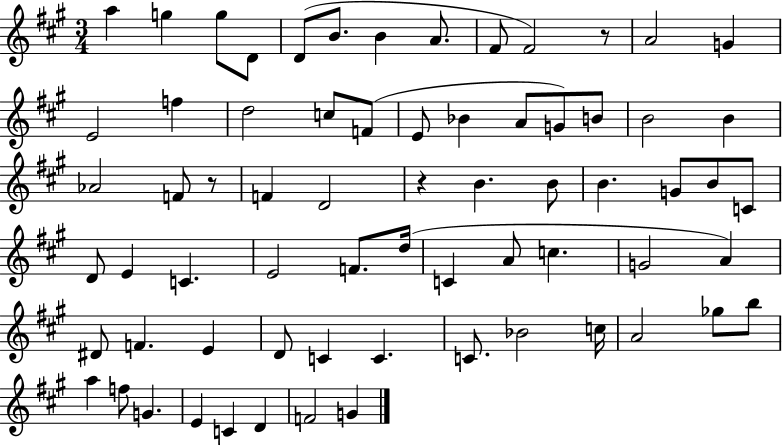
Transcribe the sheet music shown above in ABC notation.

X:1
T:
M:3/4
L:1/8
K:A
a2 =g2 =g D | (D B3/2 B2 A3/2 | F F4) z | A4 =G2 |
E4 =f2 | d4 =c (=F | E _B2 A =G) =B | B4 B2 |
_A4 =F z | =F2 D4 | z2 B3 B | B3 =G B =C |
D E2 =C3 | E4 =F3/2 (d/2 | =C2 A =c3 | =G4 A2) |
^D =F3 E2 | D =C2 =C3 | =C3/2 _B4 =c/2 | A4 _g b |
a2 =f =G3 | E2 =C2 D2 | =F4 =G2 |]